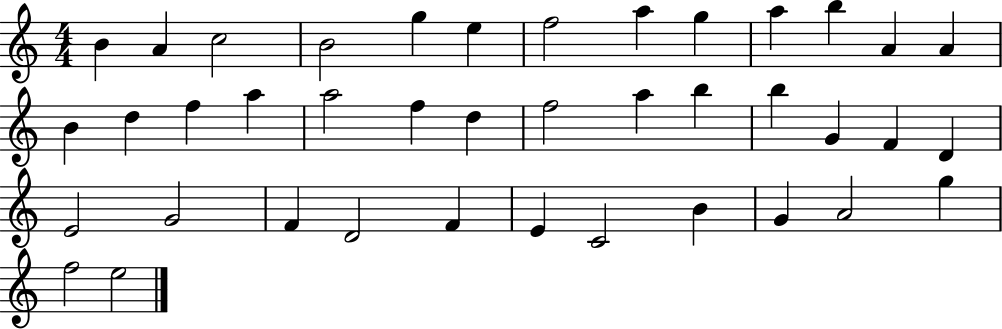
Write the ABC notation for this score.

X:1
T:
M:4/4
L:1/8
K:C
B2 A2 c4 | B4 g2 e2 | f4 a2 g2 | a2 b2 A2 A2 |
B2 d2 f2 a2 | a4 f2 d2 | f4 a2 b2 | b2 G2 F2 D2 |
E4 G4 | F2 D4 F2 | E2 C4 B2 | G2 A4 g2 |
f4 e4 |]